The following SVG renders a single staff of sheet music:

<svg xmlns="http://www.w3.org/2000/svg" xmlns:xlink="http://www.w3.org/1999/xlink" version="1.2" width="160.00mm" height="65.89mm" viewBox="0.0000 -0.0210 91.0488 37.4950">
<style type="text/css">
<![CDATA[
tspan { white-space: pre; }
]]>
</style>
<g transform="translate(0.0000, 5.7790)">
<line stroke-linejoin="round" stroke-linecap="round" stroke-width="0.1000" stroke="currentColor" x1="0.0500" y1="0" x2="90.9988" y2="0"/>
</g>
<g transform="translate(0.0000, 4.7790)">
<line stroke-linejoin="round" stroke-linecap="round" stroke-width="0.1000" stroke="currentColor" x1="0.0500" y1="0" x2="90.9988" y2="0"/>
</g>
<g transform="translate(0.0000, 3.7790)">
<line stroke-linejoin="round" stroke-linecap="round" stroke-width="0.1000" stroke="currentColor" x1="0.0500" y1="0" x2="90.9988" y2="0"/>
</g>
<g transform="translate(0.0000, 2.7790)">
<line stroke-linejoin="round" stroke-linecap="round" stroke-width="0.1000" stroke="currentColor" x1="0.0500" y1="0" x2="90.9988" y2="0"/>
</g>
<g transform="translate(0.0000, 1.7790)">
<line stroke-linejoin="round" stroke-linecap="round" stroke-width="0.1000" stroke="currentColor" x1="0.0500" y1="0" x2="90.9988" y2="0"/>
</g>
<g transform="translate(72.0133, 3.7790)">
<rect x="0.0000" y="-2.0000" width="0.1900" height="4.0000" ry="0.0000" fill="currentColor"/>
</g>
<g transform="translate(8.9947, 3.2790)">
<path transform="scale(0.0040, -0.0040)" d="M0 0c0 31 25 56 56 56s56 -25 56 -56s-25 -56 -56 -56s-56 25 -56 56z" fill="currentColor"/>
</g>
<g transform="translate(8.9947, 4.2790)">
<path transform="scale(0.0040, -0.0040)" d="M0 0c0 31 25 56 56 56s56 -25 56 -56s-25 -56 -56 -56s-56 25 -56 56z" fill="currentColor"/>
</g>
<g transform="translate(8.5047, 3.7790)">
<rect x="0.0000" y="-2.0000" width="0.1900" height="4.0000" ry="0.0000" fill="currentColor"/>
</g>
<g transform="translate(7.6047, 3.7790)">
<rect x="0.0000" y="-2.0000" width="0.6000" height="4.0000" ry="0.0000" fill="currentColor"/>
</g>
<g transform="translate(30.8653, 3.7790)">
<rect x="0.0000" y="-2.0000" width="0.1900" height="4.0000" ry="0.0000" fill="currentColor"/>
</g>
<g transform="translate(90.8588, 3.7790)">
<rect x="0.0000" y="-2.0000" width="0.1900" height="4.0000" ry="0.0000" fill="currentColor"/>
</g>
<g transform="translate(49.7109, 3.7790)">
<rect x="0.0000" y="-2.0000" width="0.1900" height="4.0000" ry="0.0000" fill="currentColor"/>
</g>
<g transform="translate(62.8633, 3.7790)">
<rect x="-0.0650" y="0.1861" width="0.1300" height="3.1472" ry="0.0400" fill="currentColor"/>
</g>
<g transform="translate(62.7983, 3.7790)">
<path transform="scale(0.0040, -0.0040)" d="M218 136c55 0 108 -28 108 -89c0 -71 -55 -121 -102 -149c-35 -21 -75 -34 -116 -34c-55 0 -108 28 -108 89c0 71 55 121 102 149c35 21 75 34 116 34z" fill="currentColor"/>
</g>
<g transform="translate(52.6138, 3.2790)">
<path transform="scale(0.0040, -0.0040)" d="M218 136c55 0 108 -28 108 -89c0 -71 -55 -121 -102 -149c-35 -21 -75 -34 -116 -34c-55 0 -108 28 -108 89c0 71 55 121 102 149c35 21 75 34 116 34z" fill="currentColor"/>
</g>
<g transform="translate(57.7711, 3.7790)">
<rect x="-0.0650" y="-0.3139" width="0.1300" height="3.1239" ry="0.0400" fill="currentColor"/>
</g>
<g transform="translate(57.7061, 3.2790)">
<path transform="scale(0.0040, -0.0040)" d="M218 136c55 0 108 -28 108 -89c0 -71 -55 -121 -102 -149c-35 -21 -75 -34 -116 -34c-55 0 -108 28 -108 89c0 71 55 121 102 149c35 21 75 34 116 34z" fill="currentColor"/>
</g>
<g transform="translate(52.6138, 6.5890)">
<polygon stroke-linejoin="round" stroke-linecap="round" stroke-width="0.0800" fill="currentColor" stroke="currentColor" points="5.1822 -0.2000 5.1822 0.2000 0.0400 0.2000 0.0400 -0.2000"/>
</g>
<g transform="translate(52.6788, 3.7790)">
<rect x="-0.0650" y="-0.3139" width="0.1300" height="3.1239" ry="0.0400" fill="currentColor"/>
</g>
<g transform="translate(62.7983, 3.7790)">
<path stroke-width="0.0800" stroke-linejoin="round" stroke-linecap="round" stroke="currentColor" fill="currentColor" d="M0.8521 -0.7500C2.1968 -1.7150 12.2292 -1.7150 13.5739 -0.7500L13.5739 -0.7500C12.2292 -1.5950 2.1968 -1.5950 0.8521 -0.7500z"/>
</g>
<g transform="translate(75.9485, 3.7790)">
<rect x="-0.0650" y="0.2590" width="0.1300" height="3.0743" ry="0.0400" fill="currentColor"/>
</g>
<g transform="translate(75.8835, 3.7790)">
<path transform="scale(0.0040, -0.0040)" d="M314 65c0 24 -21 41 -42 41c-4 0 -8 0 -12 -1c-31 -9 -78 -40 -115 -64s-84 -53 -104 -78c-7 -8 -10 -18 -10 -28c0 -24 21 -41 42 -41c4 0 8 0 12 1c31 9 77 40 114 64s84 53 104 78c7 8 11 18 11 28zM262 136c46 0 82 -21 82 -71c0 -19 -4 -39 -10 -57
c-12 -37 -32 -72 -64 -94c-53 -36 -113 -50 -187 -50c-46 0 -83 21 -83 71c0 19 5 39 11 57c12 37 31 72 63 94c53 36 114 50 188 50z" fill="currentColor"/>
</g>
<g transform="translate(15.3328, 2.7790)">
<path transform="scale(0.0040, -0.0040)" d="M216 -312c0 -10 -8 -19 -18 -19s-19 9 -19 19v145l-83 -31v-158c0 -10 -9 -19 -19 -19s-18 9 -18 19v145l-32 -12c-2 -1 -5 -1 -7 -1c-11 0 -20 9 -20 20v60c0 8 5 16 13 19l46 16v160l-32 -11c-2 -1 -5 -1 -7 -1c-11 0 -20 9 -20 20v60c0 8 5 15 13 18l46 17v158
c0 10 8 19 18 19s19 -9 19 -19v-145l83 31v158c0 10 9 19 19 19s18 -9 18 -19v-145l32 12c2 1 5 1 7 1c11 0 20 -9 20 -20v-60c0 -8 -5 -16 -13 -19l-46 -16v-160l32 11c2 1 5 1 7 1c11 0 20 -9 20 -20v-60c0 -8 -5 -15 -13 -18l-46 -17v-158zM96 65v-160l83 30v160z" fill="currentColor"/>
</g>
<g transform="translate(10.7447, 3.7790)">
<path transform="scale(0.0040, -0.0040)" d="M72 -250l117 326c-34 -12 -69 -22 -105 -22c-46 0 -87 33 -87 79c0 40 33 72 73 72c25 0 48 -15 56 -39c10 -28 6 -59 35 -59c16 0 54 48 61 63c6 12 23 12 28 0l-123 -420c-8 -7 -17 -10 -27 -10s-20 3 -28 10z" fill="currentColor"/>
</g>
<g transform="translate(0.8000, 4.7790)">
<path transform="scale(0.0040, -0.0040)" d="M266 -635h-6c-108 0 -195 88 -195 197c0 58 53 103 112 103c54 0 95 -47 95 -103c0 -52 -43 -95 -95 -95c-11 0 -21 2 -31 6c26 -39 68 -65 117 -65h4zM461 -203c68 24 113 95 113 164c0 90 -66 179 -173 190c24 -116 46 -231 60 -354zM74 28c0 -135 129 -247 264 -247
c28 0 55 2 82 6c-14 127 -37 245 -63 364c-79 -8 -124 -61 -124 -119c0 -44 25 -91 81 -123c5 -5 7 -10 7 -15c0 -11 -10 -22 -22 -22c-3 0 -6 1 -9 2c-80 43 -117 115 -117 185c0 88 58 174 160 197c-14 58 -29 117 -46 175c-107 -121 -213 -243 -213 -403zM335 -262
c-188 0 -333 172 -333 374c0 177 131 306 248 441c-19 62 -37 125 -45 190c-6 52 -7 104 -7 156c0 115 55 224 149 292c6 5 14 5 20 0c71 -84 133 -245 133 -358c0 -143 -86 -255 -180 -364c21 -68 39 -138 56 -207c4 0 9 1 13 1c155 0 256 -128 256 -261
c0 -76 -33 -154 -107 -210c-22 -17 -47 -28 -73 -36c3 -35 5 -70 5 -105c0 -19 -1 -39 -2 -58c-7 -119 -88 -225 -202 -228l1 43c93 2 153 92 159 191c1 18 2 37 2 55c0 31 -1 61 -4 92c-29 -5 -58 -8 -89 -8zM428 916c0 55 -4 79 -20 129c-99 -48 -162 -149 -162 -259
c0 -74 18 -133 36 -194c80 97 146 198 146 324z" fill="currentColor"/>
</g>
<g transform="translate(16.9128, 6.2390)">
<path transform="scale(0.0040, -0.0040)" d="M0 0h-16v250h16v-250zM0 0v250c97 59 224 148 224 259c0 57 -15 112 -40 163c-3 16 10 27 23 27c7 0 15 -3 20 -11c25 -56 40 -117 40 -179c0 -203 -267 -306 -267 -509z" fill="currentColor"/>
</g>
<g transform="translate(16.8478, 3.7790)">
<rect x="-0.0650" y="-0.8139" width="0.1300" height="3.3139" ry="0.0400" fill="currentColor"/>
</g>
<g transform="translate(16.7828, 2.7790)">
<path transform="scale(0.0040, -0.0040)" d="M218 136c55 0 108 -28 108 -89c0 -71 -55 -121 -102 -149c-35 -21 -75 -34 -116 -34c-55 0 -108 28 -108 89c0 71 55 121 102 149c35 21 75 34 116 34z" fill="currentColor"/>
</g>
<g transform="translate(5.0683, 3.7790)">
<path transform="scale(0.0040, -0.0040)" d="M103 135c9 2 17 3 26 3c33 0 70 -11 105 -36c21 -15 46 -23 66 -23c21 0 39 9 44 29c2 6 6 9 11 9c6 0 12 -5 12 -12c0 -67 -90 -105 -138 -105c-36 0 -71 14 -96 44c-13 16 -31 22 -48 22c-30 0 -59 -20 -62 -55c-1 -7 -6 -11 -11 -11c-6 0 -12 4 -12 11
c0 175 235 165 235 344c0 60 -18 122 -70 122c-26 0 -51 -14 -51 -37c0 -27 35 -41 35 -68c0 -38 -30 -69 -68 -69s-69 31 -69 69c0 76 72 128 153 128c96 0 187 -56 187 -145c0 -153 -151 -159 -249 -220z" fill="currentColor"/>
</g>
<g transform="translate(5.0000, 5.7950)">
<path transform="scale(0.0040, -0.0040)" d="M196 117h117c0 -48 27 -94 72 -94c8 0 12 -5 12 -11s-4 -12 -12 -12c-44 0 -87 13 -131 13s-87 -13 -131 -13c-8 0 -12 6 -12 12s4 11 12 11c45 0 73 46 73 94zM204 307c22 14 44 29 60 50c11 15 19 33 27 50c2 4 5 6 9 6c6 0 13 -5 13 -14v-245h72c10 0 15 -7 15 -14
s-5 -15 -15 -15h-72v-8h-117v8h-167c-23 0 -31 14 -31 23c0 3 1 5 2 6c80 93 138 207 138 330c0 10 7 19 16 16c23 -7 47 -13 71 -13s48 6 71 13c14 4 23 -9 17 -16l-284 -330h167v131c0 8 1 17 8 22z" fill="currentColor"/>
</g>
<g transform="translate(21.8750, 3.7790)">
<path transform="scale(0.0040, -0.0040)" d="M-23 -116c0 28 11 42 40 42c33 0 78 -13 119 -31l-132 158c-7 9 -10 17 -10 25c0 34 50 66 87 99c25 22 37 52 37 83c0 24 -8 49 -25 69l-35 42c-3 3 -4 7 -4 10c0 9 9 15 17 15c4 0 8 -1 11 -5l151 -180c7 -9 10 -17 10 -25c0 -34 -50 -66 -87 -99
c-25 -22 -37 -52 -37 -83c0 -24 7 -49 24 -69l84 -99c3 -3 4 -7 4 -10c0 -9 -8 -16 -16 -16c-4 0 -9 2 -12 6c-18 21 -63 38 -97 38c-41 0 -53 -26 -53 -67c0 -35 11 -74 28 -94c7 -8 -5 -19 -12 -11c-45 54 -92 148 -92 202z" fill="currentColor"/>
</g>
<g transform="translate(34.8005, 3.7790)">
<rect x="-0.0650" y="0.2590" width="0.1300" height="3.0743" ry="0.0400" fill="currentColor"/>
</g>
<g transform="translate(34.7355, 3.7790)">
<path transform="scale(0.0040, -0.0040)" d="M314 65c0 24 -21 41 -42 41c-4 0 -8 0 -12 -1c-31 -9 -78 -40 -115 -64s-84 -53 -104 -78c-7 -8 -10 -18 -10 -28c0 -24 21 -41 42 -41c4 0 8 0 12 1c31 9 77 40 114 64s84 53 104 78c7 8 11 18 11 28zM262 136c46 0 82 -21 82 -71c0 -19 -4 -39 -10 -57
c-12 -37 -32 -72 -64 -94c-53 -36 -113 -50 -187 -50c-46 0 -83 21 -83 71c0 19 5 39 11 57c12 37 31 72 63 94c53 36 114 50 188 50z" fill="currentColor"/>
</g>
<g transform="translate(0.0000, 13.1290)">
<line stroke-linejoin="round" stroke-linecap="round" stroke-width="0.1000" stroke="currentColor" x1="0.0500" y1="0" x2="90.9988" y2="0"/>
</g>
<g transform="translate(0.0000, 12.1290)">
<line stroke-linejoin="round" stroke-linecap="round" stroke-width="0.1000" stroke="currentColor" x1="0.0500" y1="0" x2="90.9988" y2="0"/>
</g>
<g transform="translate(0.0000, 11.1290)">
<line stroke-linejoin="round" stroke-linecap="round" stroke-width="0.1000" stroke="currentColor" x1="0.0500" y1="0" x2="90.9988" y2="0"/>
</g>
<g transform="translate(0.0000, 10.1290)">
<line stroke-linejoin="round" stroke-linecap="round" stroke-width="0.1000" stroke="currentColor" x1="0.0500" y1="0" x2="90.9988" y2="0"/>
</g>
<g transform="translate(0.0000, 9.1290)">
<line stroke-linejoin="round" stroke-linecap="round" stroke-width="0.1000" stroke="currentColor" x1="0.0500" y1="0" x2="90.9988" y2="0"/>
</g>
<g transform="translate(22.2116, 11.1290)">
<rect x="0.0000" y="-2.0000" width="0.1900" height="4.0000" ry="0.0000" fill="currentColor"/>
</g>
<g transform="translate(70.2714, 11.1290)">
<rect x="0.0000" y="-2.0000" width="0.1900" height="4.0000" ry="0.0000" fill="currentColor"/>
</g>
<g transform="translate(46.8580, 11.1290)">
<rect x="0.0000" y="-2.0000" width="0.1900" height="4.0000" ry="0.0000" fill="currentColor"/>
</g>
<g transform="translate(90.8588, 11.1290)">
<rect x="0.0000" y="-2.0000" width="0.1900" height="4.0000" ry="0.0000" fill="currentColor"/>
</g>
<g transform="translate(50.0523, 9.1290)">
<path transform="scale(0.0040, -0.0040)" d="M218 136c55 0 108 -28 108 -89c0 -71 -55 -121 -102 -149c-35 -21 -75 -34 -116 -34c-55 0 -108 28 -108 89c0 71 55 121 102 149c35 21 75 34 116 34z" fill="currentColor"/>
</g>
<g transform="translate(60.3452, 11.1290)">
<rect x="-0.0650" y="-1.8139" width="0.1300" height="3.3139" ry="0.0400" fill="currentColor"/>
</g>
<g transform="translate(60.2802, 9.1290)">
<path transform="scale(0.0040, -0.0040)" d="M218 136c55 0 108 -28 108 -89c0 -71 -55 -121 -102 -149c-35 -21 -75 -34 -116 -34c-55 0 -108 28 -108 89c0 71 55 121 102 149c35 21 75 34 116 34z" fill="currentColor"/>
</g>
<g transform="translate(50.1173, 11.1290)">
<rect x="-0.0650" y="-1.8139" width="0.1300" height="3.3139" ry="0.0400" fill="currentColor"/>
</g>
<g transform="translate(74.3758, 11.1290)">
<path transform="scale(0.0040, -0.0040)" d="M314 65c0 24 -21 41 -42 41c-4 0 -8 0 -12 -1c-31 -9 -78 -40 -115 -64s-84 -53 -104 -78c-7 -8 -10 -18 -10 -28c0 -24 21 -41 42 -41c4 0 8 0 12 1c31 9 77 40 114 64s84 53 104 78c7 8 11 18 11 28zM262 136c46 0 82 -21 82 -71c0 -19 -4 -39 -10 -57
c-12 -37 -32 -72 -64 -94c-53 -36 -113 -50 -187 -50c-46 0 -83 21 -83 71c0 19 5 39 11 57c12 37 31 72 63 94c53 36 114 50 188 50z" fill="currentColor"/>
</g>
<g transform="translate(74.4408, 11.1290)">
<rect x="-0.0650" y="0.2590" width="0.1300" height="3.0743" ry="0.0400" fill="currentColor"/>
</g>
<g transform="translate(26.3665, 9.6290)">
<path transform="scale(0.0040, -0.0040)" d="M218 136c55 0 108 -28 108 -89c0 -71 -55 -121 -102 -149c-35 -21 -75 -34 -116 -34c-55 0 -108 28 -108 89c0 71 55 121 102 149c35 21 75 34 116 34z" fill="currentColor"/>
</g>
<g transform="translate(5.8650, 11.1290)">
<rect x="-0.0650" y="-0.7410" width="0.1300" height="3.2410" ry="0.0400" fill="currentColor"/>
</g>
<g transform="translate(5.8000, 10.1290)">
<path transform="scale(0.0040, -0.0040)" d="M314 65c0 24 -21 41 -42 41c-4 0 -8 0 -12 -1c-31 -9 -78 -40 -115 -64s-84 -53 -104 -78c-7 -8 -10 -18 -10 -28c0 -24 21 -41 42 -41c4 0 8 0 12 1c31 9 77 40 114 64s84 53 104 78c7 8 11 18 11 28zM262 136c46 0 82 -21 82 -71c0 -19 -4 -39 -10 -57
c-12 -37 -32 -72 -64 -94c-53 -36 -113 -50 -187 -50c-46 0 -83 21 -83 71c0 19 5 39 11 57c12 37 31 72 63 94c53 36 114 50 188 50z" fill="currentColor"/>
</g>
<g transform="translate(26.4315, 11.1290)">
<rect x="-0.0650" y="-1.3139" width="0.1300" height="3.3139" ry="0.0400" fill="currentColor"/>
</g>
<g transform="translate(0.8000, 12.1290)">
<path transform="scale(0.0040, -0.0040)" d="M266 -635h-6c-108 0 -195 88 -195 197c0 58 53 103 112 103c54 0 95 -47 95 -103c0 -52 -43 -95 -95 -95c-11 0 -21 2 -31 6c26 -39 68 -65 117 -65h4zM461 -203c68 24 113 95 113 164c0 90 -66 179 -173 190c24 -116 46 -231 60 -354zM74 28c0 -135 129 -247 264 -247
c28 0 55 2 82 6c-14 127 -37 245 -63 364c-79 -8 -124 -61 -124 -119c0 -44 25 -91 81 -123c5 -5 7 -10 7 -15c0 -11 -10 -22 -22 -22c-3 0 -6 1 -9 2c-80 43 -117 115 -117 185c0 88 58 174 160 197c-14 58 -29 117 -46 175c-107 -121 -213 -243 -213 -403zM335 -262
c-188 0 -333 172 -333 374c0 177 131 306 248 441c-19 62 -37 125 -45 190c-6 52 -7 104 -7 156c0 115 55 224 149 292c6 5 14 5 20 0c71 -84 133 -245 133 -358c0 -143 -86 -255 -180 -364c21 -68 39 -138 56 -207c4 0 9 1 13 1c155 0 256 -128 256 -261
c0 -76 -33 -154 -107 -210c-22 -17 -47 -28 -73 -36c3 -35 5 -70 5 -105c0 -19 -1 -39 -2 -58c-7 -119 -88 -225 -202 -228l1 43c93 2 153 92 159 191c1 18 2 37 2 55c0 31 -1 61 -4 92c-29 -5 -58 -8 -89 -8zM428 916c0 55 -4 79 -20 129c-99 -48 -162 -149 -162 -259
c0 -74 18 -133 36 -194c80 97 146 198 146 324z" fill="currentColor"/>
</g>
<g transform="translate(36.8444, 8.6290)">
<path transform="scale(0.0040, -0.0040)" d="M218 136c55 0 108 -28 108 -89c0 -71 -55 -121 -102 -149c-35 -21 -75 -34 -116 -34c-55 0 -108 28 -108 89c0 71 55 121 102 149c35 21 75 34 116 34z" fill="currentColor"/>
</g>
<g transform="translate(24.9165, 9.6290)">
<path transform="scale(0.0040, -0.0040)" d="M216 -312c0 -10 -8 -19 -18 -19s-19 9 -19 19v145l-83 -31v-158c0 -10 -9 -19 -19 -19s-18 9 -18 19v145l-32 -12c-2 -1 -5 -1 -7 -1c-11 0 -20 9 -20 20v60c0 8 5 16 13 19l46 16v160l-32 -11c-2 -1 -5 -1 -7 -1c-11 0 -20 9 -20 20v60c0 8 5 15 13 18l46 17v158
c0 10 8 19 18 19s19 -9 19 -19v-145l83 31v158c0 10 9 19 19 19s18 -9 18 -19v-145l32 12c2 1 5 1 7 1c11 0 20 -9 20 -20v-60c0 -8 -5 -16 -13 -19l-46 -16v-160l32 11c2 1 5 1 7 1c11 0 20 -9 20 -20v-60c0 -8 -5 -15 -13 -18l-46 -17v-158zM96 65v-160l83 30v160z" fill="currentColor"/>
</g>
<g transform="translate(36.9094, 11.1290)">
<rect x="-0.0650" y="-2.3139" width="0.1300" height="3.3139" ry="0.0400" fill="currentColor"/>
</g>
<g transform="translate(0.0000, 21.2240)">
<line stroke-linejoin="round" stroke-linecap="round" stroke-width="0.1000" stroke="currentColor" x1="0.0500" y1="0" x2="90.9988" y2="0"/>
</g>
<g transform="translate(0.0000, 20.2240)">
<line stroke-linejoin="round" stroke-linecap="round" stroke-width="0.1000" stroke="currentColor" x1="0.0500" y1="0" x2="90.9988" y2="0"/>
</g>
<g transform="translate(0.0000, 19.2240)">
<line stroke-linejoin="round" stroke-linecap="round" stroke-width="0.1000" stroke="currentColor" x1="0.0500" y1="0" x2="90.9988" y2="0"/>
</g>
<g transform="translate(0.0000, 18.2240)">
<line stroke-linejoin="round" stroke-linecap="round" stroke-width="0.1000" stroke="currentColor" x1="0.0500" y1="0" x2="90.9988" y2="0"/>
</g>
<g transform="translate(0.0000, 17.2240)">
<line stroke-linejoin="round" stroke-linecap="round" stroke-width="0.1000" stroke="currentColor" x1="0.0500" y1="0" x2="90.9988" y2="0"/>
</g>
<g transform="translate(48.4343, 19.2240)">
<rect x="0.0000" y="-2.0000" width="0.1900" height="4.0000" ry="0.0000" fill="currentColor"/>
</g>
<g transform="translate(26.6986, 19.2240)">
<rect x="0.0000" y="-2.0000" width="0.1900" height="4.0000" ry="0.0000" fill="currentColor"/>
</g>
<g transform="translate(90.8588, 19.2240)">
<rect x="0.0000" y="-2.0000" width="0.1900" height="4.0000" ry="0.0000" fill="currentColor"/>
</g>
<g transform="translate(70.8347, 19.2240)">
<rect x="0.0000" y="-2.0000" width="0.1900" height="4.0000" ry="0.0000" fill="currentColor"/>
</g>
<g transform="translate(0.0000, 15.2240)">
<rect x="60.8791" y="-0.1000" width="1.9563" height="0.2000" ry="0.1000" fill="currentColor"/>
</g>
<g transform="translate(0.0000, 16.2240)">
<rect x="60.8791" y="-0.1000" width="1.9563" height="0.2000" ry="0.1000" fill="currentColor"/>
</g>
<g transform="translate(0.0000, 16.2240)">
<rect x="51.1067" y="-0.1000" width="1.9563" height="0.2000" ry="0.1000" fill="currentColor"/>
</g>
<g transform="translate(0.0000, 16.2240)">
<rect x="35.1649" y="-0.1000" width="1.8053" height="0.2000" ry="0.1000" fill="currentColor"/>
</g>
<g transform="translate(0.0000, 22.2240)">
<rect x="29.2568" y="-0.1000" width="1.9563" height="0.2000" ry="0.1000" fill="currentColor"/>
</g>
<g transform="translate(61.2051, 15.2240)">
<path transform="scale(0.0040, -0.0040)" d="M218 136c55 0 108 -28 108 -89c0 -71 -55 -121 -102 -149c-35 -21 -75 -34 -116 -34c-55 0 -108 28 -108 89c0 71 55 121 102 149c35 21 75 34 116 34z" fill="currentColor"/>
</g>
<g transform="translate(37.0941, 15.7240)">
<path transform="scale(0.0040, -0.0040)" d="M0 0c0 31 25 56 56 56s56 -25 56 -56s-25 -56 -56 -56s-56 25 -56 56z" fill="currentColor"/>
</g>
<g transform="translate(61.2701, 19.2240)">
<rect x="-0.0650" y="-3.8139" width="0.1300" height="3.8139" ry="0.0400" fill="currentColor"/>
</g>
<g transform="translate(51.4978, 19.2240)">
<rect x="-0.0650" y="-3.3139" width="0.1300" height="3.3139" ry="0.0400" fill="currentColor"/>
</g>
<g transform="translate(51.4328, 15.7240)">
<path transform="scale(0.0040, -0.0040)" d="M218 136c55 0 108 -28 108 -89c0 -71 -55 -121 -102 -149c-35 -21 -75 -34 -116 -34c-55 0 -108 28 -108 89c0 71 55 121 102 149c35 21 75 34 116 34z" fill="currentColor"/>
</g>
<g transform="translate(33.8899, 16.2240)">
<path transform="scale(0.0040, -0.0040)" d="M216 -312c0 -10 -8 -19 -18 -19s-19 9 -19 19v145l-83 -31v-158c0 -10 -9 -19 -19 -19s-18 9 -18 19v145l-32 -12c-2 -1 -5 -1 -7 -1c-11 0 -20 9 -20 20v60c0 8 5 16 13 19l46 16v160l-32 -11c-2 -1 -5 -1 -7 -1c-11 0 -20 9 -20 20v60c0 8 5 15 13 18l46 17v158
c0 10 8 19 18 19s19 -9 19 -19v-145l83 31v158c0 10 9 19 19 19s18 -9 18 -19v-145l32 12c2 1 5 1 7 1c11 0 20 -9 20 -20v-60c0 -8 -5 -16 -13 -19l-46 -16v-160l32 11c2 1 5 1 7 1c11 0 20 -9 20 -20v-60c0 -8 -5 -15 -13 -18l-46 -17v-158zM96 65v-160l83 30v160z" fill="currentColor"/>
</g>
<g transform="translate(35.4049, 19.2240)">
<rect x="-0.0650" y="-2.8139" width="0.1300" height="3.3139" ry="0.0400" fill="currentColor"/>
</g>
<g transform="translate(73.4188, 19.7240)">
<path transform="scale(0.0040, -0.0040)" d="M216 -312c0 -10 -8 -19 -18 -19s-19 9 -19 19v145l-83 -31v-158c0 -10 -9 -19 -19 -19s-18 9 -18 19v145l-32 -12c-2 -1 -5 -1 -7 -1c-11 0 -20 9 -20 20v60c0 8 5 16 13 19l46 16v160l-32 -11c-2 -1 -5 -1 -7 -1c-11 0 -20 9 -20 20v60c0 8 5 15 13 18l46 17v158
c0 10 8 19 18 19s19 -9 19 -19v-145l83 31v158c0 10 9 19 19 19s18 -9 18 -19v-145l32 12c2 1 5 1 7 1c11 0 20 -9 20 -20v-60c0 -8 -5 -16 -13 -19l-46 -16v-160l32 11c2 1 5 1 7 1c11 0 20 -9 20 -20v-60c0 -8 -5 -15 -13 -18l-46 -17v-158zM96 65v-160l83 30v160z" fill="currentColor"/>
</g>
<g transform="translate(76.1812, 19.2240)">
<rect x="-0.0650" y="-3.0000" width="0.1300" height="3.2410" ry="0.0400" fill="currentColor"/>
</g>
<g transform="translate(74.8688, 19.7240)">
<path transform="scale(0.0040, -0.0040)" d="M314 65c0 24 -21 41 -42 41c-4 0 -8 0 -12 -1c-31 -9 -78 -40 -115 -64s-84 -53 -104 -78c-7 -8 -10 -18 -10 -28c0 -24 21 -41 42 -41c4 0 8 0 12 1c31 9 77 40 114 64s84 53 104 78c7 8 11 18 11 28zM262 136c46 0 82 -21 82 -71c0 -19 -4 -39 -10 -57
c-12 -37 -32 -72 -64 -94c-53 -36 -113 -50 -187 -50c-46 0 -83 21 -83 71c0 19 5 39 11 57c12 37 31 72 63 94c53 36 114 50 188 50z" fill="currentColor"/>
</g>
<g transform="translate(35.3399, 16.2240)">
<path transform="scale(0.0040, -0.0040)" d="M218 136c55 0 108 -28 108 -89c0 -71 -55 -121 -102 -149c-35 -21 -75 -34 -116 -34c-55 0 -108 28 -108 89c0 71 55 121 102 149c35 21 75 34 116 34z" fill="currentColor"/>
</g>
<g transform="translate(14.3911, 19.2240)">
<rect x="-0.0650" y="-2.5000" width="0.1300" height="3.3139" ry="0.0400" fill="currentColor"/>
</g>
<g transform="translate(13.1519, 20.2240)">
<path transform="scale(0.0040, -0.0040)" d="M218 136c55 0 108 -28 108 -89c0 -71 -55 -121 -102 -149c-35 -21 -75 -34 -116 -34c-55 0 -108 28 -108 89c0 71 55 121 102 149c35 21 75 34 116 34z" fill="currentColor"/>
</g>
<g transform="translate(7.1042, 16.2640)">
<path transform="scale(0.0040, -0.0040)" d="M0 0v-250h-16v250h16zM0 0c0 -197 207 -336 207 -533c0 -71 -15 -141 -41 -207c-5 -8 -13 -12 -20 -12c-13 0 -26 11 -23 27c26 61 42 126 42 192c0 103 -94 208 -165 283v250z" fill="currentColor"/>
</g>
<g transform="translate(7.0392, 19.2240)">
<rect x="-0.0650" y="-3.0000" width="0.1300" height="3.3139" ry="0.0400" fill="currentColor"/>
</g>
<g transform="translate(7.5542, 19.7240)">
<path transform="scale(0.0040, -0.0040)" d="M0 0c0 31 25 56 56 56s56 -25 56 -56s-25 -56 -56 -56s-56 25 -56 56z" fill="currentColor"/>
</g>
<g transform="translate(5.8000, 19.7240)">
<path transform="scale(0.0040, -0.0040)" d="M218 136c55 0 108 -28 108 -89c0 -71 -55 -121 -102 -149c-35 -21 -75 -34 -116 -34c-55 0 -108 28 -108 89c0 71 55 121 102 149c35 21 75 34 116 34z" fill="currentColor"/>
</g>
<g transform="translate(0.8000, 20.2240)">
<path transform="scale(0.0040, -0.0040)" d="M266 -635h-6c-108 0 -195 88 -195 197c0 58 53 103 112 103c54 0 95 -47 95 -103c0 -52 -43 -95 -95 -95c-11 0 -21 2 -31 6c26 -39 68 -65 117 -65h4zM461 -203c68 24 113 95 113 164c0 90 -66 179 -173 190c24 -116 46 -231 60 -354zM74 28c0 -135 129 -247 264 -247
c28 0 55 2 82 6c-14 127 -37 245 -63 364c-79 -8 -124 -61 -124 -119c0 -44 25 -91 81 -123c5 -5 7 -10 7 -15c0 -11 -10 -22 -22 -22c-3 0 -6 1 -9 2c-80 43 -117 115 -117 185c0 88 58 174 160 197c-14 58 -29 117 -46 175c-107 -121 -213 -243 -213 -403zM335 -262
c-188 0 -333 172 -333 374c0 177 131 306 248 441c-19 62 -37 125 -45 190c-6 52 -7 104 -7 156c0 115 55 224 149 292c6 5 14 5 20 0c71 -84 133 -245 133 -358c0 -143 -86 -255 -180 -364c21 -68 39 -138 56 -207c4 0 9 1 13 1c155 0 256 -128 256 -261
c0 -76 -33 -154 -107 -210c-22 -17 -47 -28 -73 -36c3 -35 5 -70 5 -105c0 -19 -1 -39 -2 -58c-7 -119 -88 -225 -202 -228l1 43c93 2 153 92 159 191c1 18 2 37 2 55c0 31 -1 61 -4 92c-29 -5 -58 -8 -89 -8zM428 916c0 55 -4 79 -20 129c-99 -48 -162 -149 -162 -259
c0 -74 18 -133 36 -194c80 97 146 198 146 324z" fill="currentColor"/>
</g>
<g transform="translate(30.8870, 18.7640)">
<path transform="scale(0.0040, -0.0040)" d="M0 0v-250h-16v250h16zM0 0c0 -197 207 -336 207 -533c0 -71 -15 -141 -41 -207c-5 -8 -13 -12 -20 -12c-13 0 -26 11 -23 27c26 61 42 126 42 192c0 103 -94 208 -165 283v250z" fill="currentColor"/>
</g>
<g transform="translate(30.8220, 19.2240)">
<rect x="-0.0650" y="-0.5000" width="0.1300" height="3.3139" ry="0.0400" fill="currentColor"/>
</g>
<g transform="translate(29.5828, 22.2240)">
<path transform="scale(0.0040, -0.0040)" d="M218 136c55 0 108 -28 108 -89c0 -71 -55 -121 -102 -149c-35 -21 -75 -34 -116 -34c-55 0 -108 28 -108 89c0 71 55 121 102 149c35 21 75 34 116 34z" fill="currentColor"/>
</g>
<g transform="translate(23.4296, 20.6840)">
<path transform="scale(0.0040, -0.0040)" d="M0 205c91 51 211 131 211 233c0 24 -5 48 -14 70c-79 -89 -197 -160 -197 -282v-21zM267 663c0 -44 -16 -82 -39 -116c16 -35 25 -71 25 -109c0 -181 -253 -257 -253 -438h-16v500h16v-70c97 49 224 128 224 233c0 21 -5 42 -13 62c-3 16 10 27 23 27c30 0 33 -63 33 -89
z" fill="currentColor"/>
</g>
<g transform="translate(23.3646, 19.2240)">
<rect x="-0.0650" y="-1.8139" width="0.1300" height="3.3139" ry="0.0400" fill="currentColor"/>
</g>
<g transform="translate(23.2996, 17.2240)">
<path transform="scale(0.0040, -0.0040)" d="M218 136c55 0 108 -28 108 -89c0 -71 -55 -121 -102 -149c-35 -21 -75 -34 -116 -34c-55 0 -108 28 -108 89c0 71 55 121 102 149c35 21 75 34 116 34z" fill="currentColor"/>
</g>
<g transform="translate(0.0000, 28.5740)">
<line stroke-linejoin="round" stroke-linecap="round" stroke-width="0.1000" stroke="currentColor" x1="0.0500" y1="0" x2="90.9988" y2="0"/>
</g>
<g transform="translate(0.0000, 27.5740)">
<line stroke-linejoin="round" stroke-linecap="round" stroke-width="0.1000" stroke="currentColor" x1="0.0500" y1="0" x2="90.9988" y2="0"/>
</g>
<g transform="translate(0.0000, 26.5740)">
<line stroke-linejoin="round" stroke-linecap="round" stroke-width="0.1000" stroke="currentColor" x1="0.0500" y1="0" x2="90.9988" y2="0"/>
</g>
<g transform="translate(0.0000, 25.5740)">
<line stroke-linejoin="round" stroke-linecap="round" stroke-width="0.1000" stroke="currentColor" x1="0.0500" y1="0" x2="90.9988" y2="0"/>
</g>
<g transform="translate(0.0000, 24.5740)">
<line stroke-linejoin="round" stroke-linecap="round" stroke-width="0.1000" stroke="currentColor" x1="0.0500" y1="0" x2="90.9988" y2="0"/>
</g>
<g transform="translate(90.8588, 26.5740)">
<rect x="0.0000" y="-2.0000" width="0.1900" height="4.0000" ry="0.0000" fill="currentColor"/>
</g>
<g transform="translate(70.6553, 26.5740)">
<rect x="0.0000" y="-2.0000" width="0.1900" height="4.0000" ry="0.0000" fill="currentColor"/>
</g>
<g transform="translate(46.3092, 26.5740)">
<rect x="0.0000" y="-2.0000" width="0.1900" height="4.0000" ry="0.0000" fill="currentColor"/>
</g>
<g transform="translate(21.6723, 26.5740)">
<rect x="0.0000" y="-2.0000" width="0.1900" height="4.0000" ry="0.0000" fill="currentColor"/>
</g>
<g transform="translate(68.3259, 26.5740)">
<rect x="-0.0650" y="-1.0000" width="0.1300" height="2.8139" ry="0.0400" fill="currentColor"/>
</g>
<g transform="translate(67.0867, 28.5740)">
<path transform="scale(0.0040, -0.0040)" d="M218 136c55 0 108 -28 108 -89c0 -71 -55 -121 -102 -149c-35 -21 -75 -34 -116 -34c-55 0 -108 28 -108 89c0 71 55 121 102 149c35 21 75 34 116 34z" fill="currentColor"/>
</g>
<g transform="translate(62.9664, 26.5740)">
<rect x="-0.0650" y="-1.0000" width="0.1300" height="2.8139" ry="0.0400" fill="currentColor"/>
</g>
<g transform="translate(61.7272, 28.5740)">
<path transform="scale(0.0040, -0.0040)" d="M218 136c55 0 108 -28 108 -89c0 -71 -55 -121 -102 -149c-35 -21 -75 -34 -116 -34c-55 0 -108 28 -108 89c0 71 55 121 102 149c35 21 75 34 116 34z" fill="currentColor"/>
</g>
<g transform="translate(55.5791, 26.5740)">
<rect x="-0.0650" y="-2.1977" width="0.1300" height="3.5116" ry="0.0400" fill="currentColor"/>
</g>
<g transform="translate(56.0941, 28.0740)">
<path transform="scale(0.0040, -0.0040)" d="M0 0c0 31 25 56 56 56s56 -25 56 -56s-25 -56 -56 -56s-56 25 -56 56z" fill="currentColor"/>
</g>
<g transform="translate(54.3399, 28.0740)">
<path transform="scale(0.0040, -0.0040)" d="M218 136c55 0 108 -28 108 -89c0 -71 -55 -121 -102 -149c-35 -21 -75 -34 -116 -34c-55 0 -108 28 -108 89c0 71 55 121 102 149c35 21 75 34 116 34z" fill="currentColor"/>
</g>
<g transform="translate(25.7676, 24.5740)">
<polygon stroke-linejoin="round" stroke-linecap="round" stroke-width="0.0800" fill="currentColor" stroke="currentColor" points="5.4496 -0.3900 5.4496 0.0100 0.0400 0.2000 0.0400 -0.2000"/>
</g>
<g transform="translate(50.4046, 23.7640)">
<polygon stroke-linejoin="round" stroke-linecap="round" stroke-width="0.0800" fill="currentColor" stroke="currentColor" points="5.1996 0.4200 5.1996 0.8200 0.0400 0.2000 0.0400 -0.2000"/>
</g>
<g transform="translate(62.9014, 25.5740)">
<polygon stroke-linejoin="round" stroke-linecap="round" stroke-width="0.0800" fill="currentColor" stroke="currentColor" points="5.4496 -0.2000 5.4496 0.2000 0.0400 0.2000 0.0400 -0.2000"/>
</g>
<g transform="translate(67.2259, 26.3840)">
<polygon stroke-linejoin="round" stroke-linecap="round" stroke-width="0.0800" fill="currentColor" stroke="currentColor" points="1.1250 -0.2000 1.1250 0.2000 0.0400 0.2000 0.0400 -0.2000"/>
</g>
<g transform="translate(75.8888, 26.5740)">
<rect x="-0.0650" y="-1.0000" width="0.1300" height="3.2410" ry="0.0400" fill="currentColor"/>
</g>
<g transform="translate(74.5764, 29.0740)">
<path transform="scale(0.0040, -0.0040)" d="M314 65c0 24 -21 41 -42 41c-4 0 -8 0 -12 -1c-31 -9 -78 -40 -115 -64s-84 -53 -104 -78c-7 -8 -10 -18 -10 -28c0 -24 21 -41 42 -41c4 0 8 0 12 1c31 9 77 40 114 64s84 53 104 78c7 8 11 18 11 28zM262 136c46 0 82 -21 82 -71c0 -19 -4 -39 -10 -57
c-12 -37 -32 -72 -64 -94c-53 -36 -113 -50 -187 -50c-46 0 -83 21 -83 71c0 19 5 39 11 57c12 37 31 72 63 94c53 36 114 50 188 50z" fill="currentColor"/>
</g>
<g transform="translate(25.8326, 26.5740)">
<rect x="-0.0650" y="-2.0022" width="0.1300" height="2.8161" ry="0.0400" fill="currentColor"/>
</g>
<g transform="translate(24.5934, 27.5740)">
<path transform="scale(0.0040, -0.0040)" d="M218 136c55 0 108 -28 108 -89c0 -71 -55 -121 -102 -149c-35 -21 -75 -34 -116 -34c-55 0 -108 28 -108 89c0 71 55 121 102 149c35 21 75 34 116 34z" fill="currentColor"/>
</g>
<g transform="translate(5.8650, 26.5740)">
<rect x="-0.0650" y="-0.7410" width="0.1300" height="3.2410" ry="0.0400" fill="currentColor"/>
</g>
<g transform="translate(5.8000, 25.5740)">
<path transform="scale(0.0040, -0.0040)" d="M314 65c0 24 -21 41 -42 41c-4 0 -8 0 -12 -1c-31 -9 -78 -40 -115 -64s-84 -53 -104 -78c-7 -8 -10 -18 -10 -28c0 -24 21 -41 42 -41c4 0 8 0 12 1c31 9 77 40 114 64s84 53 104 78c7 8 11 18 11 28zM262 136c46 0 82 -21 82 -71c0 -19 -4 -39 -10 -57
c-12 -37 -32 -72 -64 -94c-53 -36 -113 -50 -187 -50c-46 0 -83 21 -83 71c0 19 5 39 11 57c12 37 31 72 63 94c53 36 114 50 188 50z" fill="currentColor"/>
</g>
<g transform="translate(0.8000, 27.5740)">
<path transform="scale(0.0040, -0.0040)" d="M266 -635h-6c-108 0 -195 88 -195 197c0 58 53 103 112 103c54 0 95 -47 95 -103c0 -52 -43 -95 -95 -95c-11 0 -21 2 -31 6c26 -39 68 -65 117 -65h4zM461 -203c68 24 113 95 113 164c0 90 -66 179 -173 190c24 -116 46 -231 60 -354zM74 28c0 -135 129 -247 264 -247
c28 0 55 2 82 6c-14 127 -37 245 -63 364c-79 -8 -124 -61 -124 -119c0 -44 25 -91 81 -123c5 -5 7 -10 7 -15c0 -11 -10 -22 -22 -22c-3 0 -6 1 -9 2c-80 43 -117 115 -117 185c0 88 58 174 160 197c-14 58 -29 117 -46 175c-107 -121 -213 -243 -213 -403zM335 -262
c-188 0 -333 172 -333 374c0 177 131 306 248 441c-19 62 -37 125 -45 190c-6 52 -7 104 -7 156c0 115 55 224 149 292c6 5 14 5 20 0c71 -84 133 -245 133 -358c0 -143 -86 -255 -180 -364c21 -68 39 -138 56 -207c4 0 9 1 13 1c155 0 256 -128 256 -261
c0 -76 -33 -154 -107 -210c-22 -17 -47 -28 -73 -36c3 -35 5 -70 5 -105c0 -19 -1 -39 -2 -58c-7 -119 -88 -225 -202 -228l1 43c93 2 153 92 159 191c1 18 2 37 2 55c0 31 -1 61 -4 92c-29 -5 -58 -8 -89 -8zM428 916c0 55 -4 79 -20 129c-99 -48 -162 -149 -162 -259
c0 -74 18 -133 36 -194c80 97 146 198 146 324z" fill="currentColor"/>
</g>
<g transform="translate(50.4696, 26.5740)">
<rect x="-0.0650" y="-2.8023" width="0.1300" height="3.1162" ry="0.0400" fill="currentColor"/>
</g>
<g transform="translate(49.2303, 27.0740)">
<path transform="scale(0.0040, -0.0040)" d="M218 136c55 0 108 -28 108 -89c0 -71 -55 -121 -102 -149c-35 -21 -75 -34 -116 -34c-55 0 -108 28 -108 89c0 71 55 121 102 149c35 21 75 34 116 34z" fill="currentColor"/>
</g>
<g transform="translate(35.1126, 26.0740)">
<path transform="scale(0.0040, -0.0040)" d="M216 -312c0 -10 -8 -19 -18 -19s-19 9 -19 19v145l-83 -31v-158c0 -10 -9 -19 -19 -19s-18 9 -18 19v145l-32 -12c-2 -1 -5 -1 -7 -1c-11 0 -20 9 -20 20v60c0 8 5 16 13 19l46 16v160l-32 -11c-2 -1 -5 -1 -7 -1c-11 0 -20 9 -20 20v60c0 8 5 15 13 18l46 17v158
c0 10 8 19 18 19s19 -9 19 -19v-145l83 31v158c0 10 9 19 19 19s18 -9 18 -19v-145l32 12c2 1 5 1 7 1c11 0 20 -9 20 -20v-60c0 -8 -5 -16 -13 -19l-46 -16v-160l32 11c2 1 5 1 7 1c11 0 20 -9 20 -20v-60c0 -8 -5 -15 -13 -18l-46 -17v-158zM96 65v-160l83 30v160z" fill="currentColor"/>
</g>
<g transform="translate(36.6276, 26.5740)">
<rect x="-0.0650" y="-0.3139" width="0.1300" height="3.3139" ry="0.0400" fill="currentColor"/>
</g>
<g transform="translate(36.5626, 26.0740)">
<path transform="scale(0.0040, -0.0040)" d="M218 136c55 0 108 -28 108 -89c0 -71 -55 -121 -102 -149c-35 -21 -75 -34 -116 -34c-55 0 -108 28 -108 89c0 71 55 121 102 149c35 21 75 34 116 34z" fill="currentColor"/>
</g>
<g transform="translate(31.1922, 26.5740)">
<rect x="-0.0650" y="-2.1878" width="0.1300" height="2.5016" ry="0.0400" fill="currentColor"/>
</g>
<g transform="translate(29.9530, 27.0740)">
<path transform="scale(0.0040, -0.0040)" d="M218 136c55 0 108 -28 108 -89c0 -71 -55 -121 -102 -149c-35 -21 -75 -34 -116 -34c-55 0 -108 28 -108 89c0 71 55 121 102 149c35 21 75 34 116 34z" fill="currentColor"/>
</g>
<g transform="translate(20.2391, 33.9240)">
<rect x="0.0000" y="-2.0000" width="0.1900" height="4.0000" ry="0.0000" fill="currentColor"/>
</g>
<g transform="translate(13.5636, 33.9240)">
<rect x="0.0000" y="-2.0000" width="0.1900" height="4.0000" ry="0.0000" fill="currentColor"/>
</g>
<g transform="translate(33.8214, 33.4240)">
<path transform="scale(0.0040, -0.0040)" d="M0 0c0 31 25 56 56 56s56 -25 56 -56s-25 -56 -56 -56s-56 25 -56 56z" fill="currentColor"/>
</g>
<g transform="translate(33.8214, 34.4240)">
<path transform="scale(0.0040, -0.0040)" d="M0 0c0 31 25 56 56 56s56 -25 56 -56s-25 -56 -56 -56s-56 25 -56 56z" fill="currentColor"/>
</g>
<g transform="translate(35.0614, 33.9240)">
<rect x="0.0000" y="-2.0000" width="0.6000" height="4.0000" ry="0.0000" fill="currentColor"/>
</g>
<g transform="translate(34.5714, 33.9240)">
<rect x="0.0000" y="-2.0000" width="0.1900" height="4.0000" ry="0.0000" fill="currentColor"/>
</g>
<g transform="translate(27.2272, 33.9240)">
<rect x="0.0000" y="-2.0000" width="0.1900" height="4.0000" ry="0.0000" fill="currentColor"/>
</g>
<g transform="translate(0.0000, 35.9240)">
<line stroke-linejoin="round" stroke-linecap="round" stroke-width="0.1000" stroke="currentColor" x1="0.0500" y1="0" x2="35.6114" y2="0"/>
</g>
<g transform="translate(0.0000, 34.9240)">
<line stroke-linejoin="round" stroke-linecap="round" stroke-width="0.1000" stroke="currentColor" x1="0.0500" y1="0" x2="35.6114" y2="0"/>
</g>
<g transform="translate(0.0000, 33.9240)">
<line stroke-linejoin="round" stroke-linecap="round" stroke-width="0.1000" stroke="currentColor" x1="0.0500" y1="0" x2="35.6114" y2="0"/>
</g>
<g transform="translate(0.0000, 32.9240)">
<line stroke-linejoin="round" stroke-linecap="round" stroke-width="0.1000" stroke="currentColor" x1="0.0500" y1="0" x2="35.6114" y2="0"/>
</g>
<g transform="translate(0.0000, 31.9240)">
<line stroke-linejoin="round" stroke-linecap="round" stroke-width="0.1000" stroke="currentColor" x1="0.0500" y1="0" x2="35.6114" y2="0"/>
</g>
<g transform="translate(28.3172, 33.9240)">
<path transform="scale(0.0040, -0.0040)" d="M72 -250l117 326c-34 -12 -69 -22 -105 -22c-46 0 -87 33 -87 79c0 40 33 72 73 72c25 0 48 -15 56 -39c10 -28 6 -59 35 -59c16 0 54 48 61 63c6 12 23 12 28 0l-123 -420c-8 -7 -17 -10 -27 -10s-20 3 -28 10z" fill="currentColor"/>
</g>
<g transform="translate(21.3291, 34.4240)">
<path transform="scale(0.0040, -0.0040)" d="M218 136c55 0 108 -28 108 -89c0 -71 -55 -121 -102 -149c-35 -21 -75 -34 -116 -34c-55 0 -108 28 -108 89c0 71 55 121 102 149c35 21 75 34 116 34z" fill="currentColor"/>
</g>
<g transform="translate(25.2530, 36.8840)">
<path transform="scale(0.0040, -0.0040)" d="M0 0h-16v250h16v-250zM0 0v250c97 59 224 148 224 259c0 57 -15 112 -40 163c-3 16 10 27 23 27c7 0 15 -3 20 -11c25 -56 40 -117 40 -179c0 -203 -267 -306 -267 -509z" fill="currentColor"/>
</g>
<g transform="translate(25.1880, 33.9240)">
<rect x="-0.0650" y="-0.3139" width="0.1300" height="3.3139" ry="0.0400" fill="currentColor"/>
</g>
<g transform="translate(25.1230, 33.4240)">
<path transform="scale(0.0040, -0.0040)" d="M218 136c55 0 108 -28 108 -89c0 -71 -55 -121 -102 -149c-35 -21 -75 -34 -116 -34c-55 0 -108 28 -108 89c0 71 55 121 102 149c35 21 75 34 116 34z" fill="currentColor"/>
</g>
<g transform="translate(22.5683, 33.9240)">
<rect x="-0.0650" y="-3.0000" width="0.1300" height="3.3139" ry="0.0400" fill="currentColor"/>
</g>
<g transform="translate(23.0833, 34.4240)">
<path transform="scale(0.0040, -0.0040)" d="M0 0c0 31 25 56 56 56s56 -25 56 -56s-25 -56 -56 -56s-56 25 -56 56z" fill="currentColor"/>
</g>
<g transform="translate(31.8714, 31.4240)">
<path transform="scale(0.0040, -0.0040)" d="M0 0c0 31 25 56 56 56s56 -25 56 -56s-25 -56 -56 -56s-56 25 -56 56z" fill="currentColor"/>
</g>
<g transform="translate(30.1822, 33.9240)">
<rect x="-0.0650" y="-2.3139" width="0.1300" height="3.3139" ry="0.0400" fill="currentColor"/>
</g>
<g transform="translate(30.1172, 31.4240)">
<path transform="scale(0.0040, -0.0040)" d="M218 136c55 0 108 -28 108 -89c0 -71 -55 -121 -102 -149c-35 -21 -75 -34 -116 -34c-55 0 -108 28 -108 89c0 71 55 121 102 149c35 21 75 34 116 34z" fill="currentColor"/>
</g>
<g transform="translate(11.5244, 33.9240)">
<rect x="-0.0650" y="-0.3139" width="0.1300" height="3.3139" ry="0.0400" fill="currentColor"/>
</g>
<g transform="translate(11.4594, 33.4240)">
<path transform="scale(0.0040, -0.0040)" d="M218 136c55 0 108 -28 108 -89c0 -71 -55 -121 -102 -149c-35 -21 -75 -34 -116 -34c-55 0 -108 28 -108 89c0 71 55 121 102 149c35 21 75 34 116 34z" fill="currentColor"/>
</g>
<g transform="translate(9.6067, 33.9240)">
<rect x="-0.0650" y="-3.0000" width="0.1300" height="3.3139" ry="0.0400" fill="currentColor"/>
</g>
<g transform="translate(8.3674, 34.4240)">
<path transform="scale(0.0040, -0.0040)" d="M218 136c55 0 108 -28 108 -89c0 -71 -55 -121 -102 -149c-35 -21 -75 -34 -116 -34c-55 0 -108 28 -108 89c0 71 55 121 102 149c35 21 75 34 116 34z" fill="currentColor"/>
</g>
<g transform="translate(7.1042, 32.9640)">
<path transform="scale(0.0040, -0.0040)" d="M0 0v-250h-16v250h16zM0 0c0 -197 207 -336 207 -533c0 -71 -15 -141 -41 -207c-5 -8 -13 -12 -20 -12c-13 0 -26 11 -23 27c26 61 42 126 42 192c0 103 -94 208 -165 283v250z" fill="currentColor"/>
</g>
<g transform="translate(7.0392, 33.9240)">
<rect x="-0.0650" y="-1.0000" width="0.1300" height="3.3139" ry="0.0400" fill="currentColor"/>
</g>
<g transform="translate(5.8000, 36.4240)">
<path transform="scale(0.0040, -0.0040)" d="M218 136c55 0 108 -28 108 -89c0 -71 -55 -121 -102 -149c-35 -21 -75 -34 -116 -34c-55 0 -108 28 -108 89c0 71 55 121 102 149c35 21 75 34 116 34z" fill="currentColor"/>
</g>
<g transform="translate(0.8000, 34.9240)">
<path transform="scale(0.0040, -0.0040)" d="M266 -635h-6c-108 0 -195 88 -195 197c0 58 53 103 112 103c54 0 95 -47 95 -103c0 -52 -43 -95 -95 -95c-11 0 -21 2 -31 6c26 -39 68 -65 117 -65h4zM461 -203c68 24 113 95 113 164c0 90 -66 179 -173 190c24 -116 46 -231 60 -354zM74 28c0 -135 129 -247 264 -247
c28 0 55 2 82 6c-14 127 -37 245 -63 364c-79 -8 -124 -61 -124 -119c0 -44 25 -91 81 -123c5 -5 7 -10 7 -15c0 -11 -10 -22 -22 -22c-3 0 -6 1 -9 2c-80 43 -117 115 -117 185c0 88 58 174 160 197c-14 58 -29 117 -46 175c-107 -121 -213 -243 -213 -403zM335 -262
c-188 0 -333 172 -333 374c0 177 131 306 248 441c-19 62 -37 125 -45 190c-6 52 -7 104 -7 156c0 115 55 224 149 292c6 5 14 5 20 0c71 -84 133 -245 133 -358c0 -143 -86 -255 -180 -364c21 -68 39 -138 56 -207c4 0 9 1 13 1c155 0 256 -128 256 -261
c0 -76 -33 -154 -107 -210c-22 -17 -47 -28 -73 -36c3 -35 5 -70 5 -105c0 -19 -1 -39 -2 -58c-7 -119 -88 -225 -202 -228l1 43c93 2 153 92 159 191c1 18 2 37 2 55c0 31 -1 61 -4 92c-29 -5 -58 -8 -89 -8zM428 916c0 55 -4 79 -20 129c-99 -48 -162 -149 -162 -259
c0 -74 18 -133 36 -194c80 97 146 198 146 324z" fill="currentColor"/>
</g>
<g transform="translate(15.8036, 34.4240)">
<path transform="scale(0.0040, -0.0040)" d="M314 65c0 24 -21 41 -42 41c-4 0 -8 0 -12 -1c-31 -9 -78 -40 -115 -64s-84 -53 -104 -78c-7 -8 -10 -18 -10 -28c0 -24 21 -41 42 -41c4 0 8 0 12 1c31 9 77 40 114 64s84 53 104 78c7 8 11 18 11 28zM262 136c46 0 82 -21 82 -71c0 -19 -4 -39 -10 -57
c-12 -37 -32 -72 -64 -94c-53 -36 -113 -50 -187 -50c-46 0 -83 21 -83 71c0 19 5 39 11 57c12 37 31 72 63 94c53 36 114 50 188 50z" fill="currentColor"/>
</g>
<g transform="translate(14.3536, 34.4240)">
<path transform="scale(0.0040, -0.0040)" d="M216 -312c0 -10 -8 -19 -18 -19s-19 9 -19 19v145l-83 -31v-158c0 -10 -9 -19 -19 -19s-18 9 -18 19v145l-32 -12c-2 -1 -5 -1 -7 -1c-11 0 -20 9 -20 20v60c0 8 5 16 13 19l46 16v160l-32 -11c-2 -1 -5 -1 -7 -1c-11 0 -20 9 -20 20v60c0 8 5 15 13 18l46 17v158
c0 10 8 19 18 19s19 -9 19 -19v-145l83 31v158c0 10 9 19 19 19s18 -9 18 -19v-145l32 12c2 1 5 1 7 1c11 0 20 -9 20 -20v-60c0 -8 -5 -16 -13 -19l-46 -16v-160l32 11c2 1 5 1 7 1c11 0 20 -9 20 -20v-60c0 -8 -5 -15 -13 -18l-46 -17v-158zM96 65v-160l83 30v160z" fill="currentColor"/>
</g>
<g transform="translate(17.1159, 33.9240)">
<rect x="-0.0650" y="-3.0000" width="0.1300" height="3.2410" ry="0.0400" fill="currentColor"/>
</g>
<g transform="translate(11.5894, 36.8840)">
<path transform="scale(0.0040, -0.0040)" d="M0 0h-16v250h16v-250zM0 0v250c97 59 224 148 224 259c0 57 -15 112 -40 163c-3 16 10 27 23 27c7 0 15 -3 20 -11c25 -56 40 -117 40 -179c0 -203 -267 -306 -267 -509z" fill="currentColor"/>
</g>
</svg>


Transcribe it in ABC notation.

X:1
T:
M:2/4
L:1/8
K:C
|: z ^d z2 | B4 | c c B2- | B4 |
d4 | ^e2 g2 | f2 f2 | B4 |
A3/2 G2 f/2 | C ^a3 | b2 c'2 | ^A4 |
d4 | G A ^c2 | A F3/2 E E/2 | D4 |
D A2 c | ^A4 | A3 c | z g3 :|